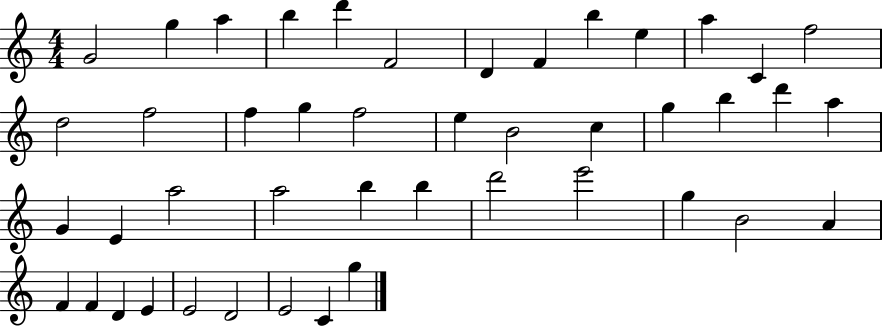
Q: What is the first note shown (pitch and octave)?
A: G4